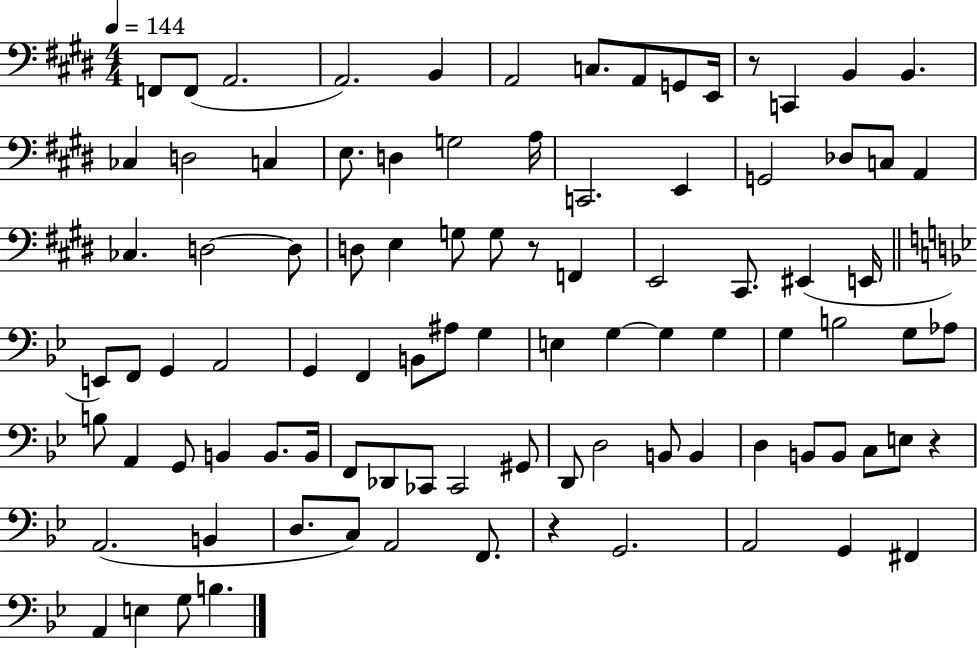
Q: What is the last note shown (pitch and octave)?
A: B3